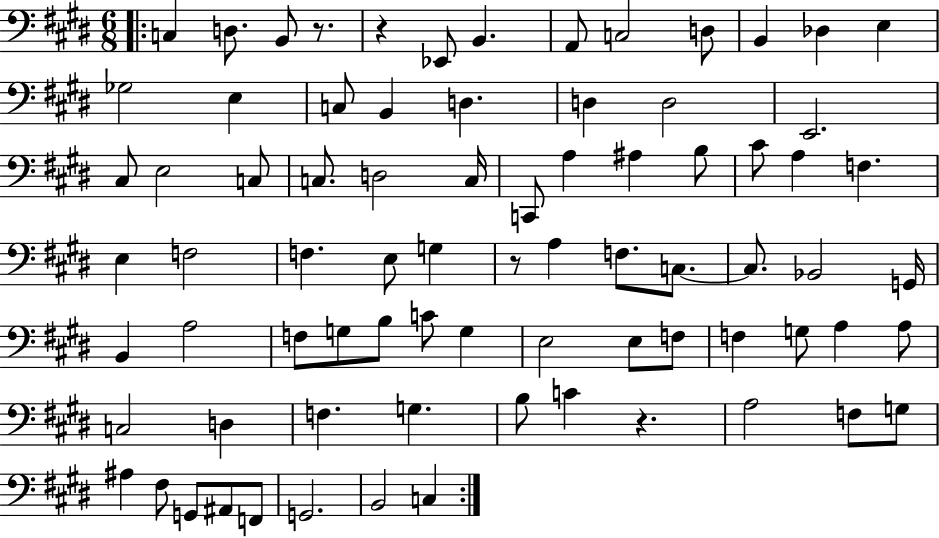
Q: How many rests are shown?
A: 4